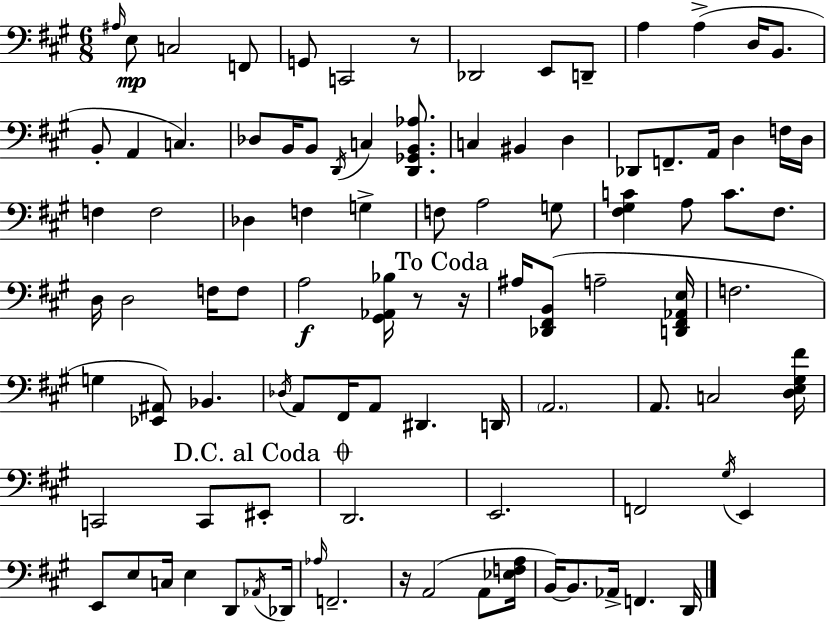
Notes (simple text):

{A#3/s} E3/e C3/h F2/e G2/e C2/h R/e Db2/h E2/e D2/e A3/q A3/q D3/s B2/e. B2/e A2/q C3/q. Db3/e B2/s B2/e {D2/s} C3/q [D2,Gb2,B2,Ab3]/e. C3/q B#2/q D3/q Db2/e F2/e. A2/s D3/q F3/s D3/s F3/q F3/h Db3/q F3/q G3/q F3/e A3/h G3/e [F#3,G#3,C4]/q A3/e C4/e. F#3/e. D3/s D3/h F3/s F3/e A3/h [G#2,Ab2,Bb3]/s R/e R/s A#3/s [Db2,F#2,B2]/e A3/h [D2,F#2,Ab2,E3]/s F3/h. G3/q [Eb2,A#2]/e Bb2/q. {Db3/s} A2/e F#2/s A2/e D#2/q. D2/s A2/h. A2/e. C3/h [D3,E3,G#3,F#4]/s C2/h C2/e E#2/e D2/h. E2/h. F2/h {G#3/s} E2/q E2/e E3/e C3/s E3/q D2/e {Ab2/s} Db2/s {Ab3/s} F2/h. R/s A2/h A2/e [Eb3,F3,A3]/s B2/s B2/e. Ab2/s F2/q. D2/s